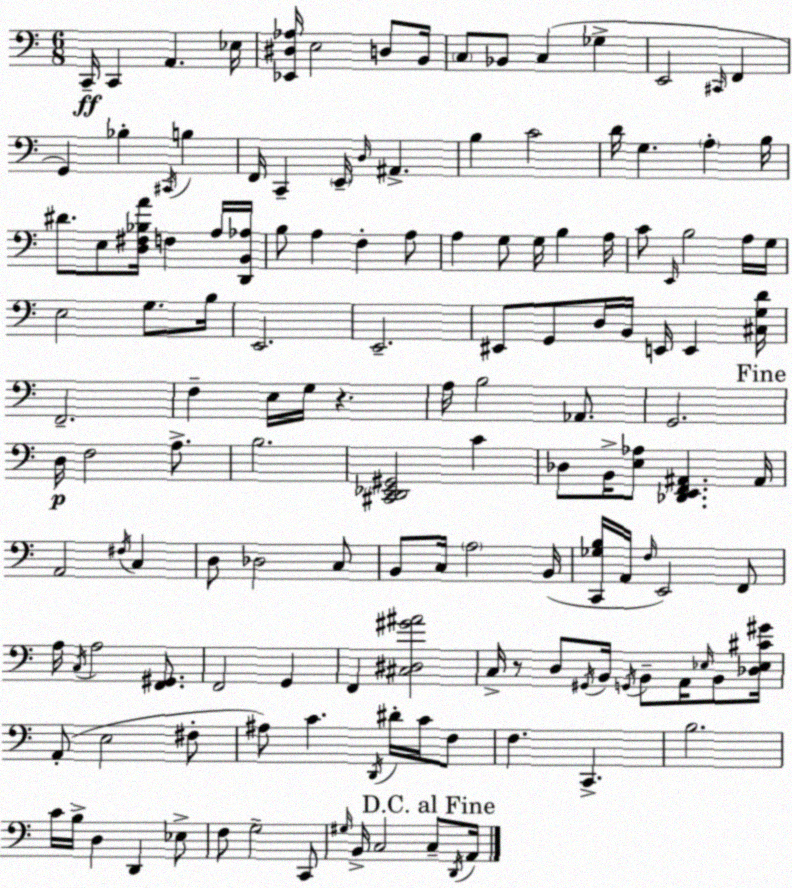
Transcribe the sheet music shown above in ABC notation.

X:1
T:
M:6/8
L:1/8
K:Am clef=bass
!ff!!tenuto!C,,/2 C,,2 A,,3 _E,/2 | [_E,,^D,_A,]/2 =E,4 =D, B,,/2 | C, _B,, (C,2 !accent!_G,2 | E,,4 {^C,,/2} F,,2 |
G,,2) ._B,2 {/^C,,/2} =B,2 | F,,/2 !tenuto!C,,2 !tenuto!E,,/2 {D,/2} !accent!^A,,3 | B,2 C4 | D/2 G,3 .A,2 B,/2 |
^D3/2 E, [=D,^F,_B,A]/2 =F,2 A,/2 [=D,,=B,,_A,]/2 | B, A,2 .F,2 A, | A,2 G, G,/2 B,2 A,/2 | C {E,,/2} B,4 A,/2 G,/2 |
E,4 G,3/2 B,/2 | E,,6 | !tenuto!E,,6 | ^E,, G,, D,/2 B,,/2 =E,,/2 =E,,2 [^C,G,D]/2 |
!tenuto!F,,6 | !tenuto!F,2 E,/2 G,/2 z3 | A,/2 B,4 _A,,3/2 | G,,6 "^Fine"|
!p!D,/2 F,4 !accent!A,3/2 | B,6 | [^C,,D,,_E,,^G,,]4 =C2 | _D, !accent!B,,/2 [E,_A,] [_D,,E,,F,,^A,,]3 ^A,,/2 |
A,,4 {/^F,/2} C,2 | D, _D,4 C, | B,, C,/2 A,4 (B,,/2 | [C,,_G,B,]/2 A,,/2 {F,/2} E,,4) F,, |
A,/2 {/C,/2} A,4 [F,,^G,,]3/2 | F,,4 G,,2 | F,,2 [^C,^D,^G^A]4 | !accent!C,/2 z D, {/^G,,/2} B,,/2 {/=G,,/2} !tenuto!B,, A,,/2 {_E,/2} B,, [_D,_E,^C^G]/2 |
(.A,, E,4 .^F, | ^A,) C3 {/D,,/2} .^D/2 C/2 F, | F,3 !accent!C,,3 | B,6 |
C/2 !accent!B,/2 D,2 D,,2 !accent!_E, | F, !tenuto!G,4 C,, | {^G,/2} !accent!B,,/2 C,4 !tenuto!C, {/D,,/2} A,,/2 "^D.C. al Fine"|]